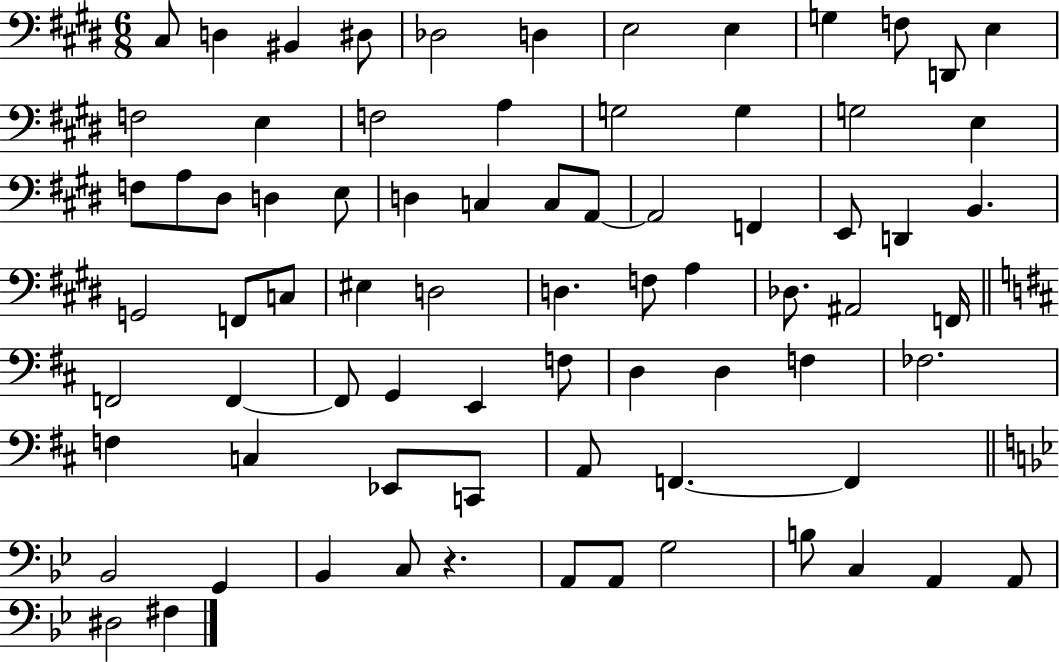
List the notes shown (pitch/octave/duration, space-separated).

C#3/e D3/q B#2/q D#3/e Db3/h D3/q E3/h E3/q G3/q F3/e D2/e E3/q F3/h E3/q F3/h A3/q G3/h G3/q G3/h E3/q F3/e A3/e D#3/e D3/q E3/e D3/q C3/q C3/e A2/e A2/h F2/q E2/e D2/q B2/q. G2/h F2/e C3/e E#3/q D3/h D3/q. F3/e A3/q Db3/e. A#2/h F2/s F2/h F2/q F2/e G2/q E2/q F3/e D3/q D3/q F3/q Fb3/h. F3/q C3/q Eb2/e C2/e A2/e F2/q. F2/q Bb2/h G2/q Bb2/q C3/e R/q. A2/e A2/e G3/h B3/e C3/q A2/q A2/e D#3/h F#3/q